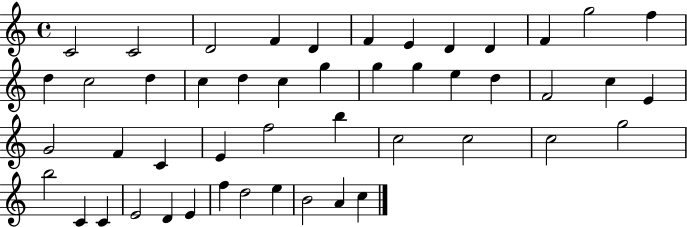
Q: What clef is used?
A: treble